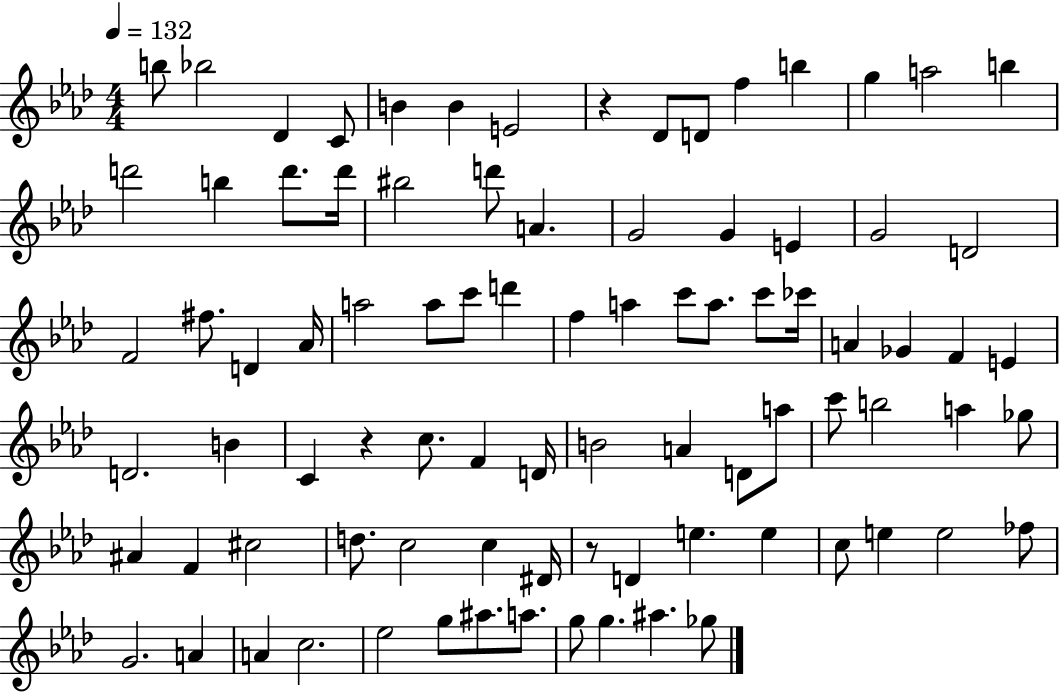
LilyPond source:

{
  \clef treble
  \numericTimeSignature
  \time 4/4
  \key aes \major
  \tempo 4 = 132
  b''8 bes''2 des'4 c'8 | b'4 b'4 e'2 | r4 des'8 d'8 f''4 b''4 | g''4 a''2 b''4 | \break d'''2 b''4 d'''8. d'''16 | bis''2 d'''8 a'4. | g'2 g'4 e'4 | g'2 d'2 | \break f'2 fis''8. d'4 aes'16 | a''2 a''8 c'''8 d'''4 | f''4 a''4 c'''8 a''8. c'''8 ces'''16 | a'4 ges'4 f'4 e'4 | \break d'2. b'4 | c'4 r4 c''8. f'4 d'16 | b'2 a'4 d'8 a''8 | c'''8 b''2 a''4 ges''8 | \break ais'4 f'4 cis''2 | d''8. c''2 c''4 dis'16 | r8 d'4 e''4. e''4 | c''8 e''4 e''2 fes''8 | \break g'2. a'4 | a'4 c''2. | ees''2 g''8 ais''8. a''8. | g''8 g''4. ais''4. ges''8 | \break \bar "|."
}